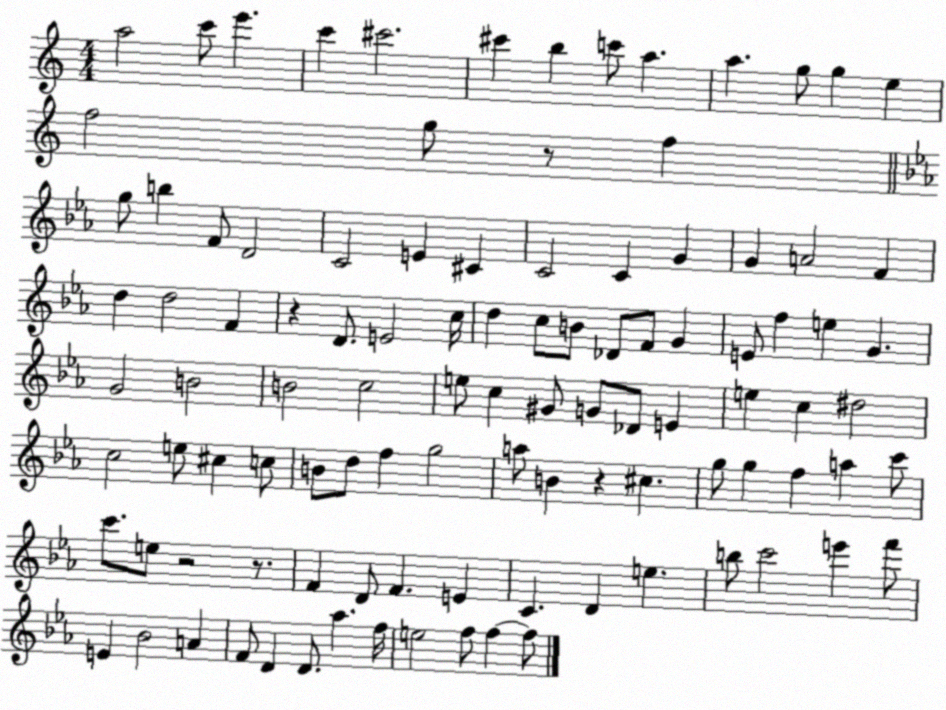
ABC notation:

X:1
T:
M:4/4
L:1/8
K:C
a4 c' e'3 | c'2 ^c'6 | ^c'2 b2 =c' a3 | a3 g g2 e2 |
f4 g z f2 ||
K:Eb
g =b2 F D4 | C4 =E2 ^C2 | C4 C2 G2 | G2 =A4 F2 |
d2 d4 F2 | z2 D3/2 =E4 c/2 | d2 c =B _D F G2 | =E f2 =e2 G3 |
G4 =B4 | =B4 c4 | =e c2 ^G =G _D =E2 | =e2 c2 ^d4 |
c4 =e ^c2 =c | =B d f2 g4 | =a =B2 z2 ^c3 | g g2 f2 =a2 c' |
c'3/2 =e z4 z3/2 | F2 D F3 =E2 | C3 D2 =e3 | =b c'4 =e'2 f' |
=E2 B4 =A2 | F D2 D3/2 a3 f/2 | =e4 f f2- f |]